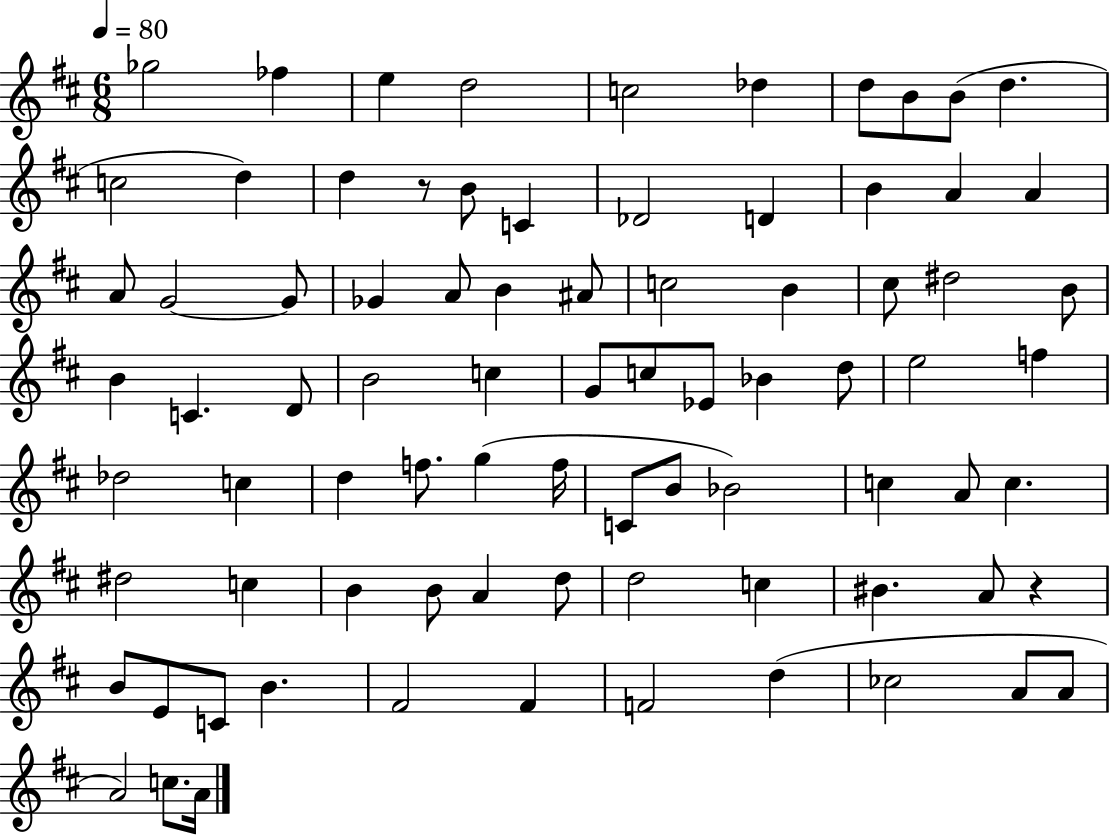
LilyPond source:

{
  \clef treble
  \numericTimeSignature
  \time 6/8
  \key d \major
  \tempo 4 = 80
  ges''2 fes''4 | e''4 d''2 | c''2 des''4 | d''8 b'8 b'8( d''4. | \break c''2 d''4) | d''4 r8 b'8 c'4 | des'2 d'4 | b'4 a'4 a'4 | \break a'8 g'2~ g'8 | ges'4 a'8 b'4 ais'8 | c''2 b'4 | cis''8 dis''2 b'8 | \break b'4 c'4. d'8 | b'2 c''4 | g'8 c''8 ees'8 bes'4 d''8 | e''2 f''4 | \break des''2 c''4 | d''4 f''8. g''4( f''16 | c'8 b'8 bes'2) | c''4 a'8 c''4. | \break dis''2 c''4 | b'4 b'8 a'4 d''8 | d''2 c''4 | bis'4. a'8 r4 | \break b'8 e'8 c'8 b'4. | fis'2 fis'4 | f'2 d''4( | ces''2 a'8 a'8 | \break a'2) c''8. a'16 | \bar "|."
}